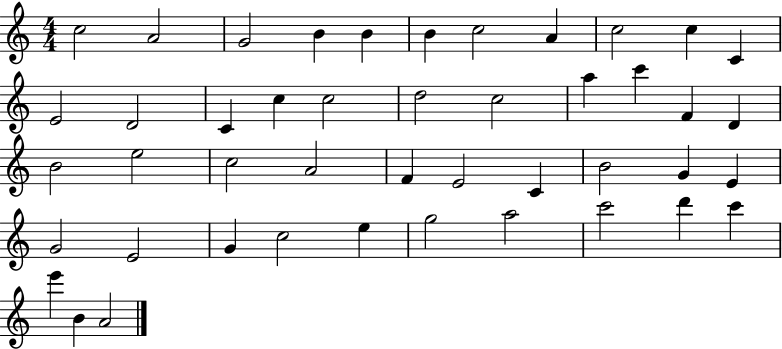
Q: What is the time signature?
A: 4/4